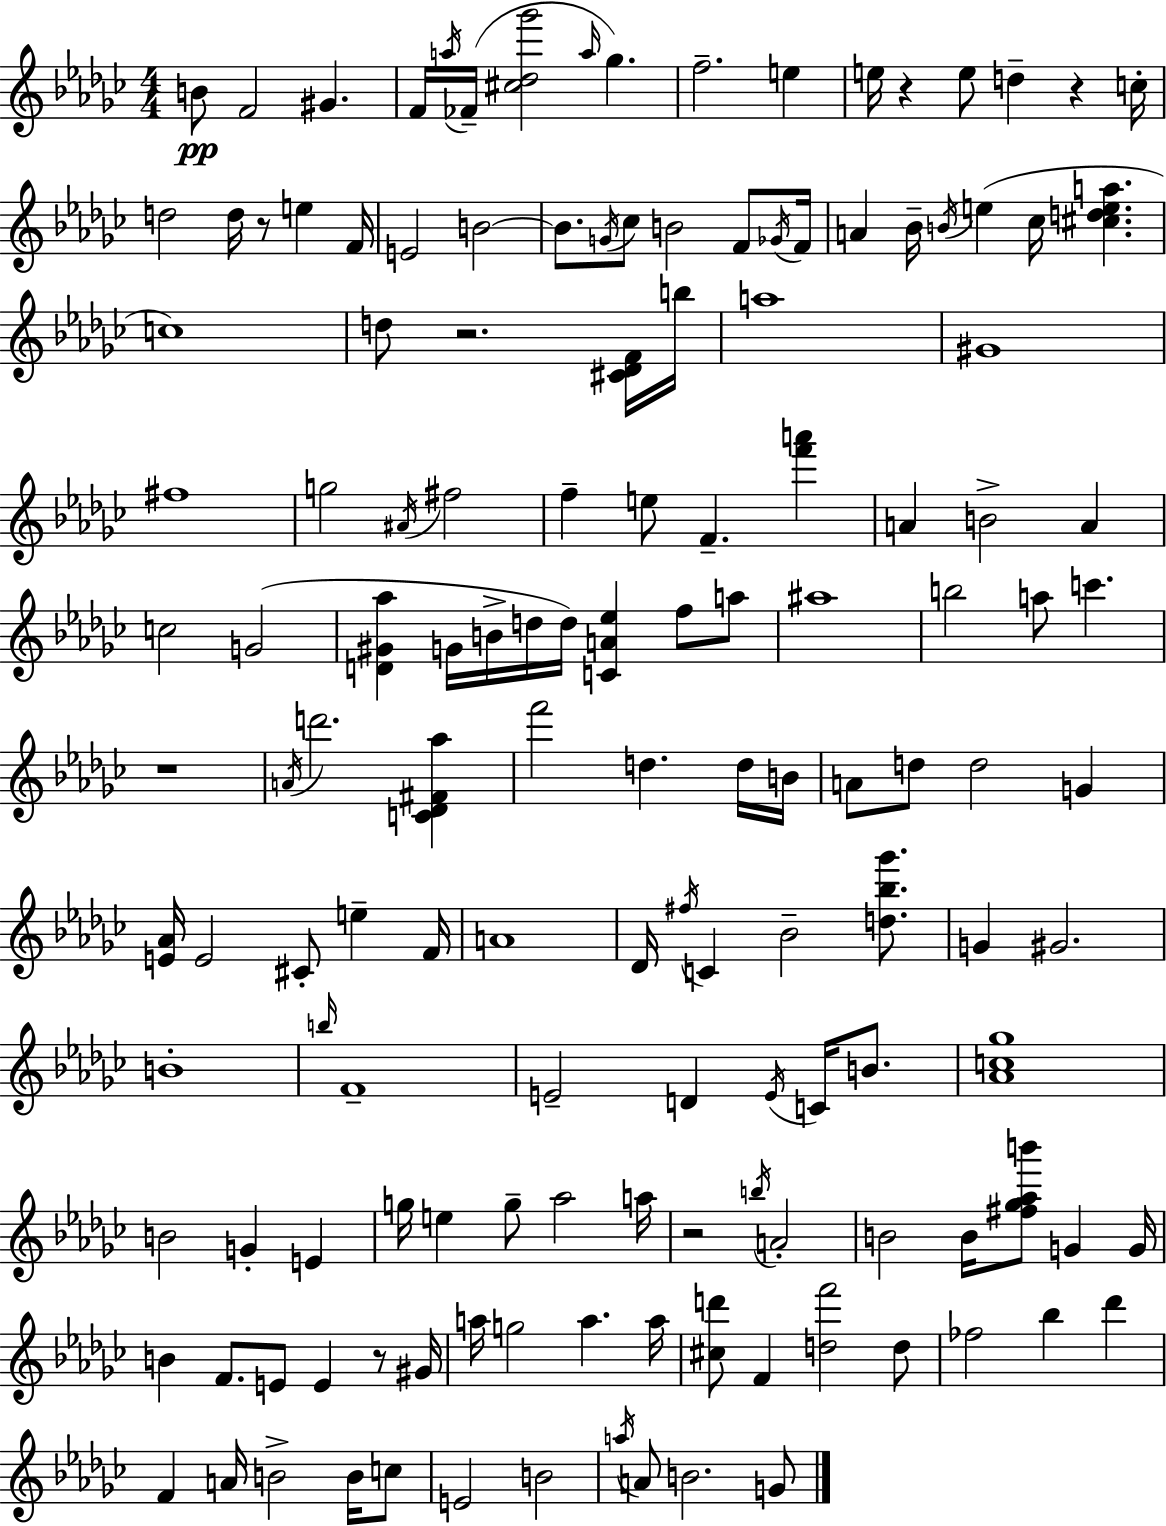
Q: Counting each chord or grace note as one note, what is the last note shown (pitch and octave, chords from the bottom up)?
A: G4